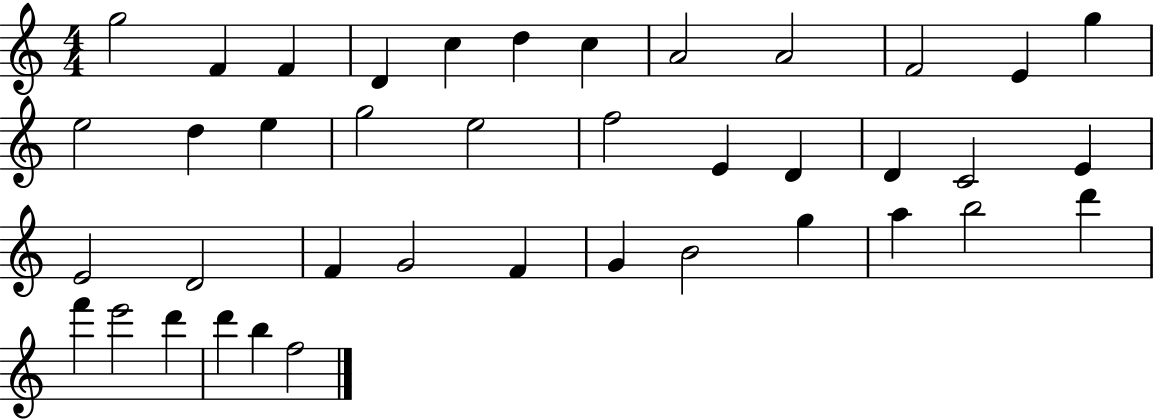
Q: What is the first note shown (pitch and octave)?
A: G5